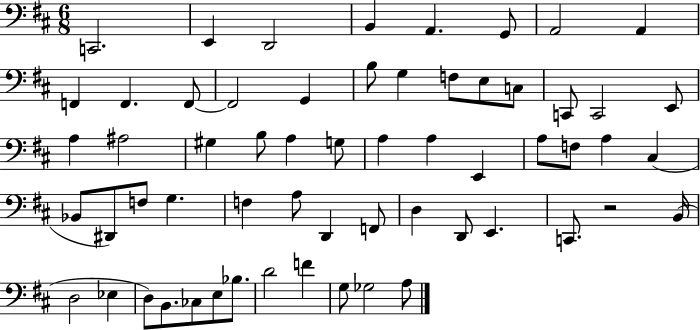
C2/h. E2/q D2/h B2/q A2/q. G2/e A2/h A2/q F2/q F2/q. F2/e F2/h G2/q B3/e G3/q F3/e E3/e C3/e C2/e C2/h E2/e A3/q A#3/h G#3/q B3/e A3/q G3/e A3/q A3/q E2/q A3/e F3/e A3/q C#3/q Bb2/e D#2/e F3/e G3/q. F3/q A3/e D2/q F2/e D3/q D2/e E2/q. C2/e. R/h B2/s D3/h Eb3/q D3/e B2/e. Cb3/e E3/e Bb3/e. D4/h F4/q G3/e Gb3/h A3/e